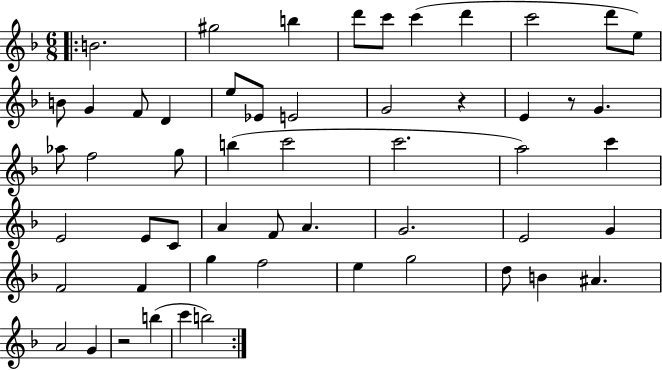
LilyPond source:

{
  \clef treble
  \numericTimeSignature
  \time 6/8
  \key f \major
  \repeat volta 2 { \bar ".|:" b'2. | gis''2 b''4 | d'''8 c'''8 c'''4( d'''4 | c'''2 d'''8 e''8) | \break b'8 g'4 f'8 d'4 | e''8 ees'8 e'2 | g'2 r4 | e'4 r8 g'4. | \break aes''8 f''2 g''8 | b''4( c'''2 | c'''2. | a''2) c'''4 | \break e'2 e'8 c'8 | a'4 f'8 a'4. | g'2. | e'2 g'4 | \break f'2 f'4 | g''4 f''2 | e''4 g''2 | d''8 b'4 ais'4. | \break a'2 g'4 | r2 b''4( | c'''4 b''2) | }
}